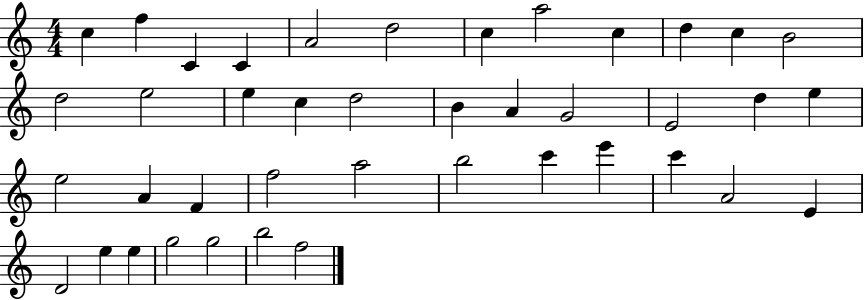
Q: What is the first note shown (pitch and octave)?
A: C5